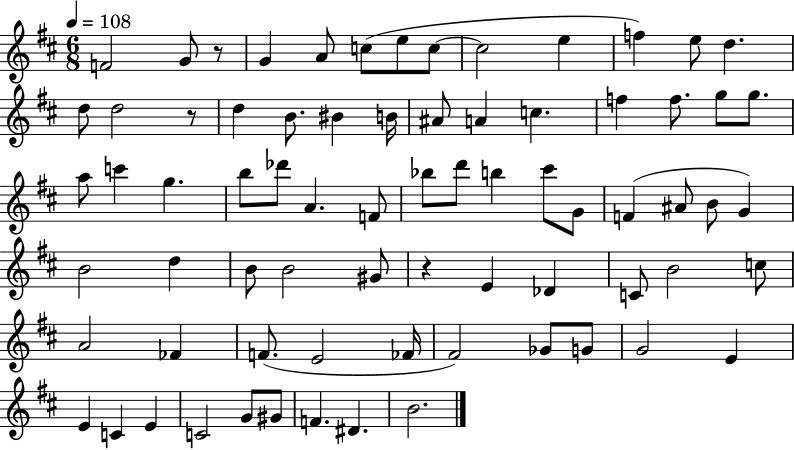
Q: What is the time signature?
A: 6/8